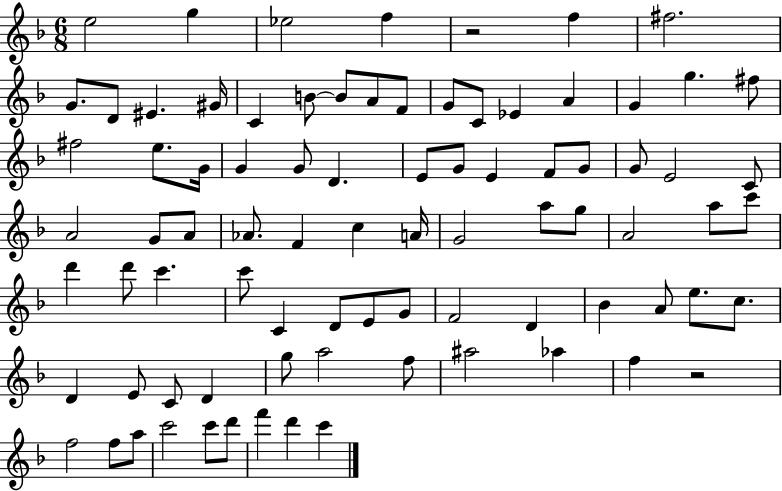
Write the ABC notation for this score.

X:1
T:
M:6/8
L:1/8
K:F
e4 g2 | _e4 f2 | z4 f2 | ^f6 |
G3/2 D ^E3 ^G/2 | C2 =B- =B A F | G C _E2 A2 | G2 g3 ^f |
^f4 e3/2 G/2 | G2 G D3 | E G E2 F G | G E4 C |
A4 G A | _A3/2 F2 c2 =A/2 | G4 a g | A4 a c' |
d'2 d' c'3 | c' C2 D E G | F4 D2 | B2 A e3/2 c3/2 |
D2 E C D2 | g a4 f | ^a4 _a2 | f2 z4 |
f4 f a | c'4 c' d' | f'2 d'2 c'2 |]